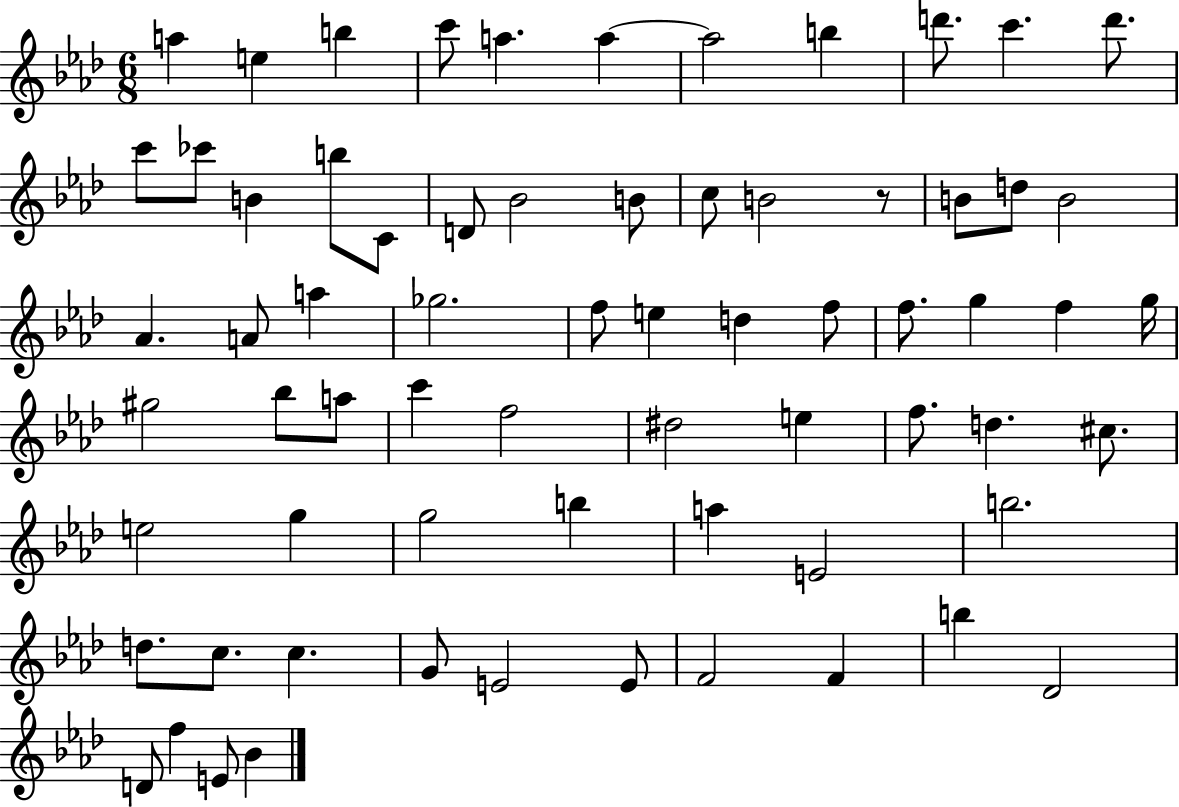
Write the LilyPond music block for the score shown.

{
  \clef treble
  \numericTimeSignature
  \time 6/8
  \key aes \major
  a''4 e''4 b''4 | c'''8 a''4. a''4~ | a''2 b''4 | d'''8. c'''4. d'''8. | \break c'''8 ces'''8 b'4 b''8 c'8 | d'8 bes'2 b'8 | c''8 b'2 r8 | b'8 d''8 b'2 | \break aes'4. a'8 a''4 | ges''2. | f''8 e''4 d''4 f''8 | f''8. g''4 f''4 g''16 | \break gis''2 bes''8 a''8 | c'''4 f''2 | dis''2 e''4 | f''8. d''4. cis''8. | \break e''2 g''4 | g''2 b''4 | a''4 e'2 | b''2. | \break d''8. c''8. c''4. | g'8 e'2 e'8 | f'2 f'4 | b''4 des'2 | \break d'8 f''4 e'8 bes'4 | \bar "|."
}